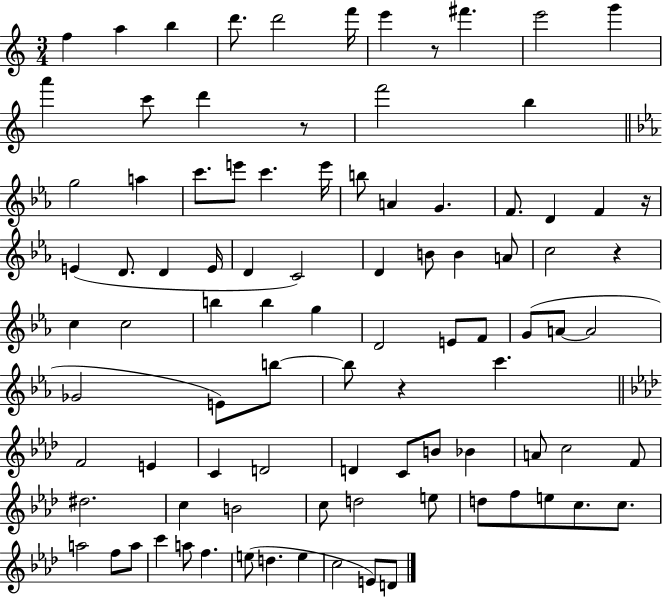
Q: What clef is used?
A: treble